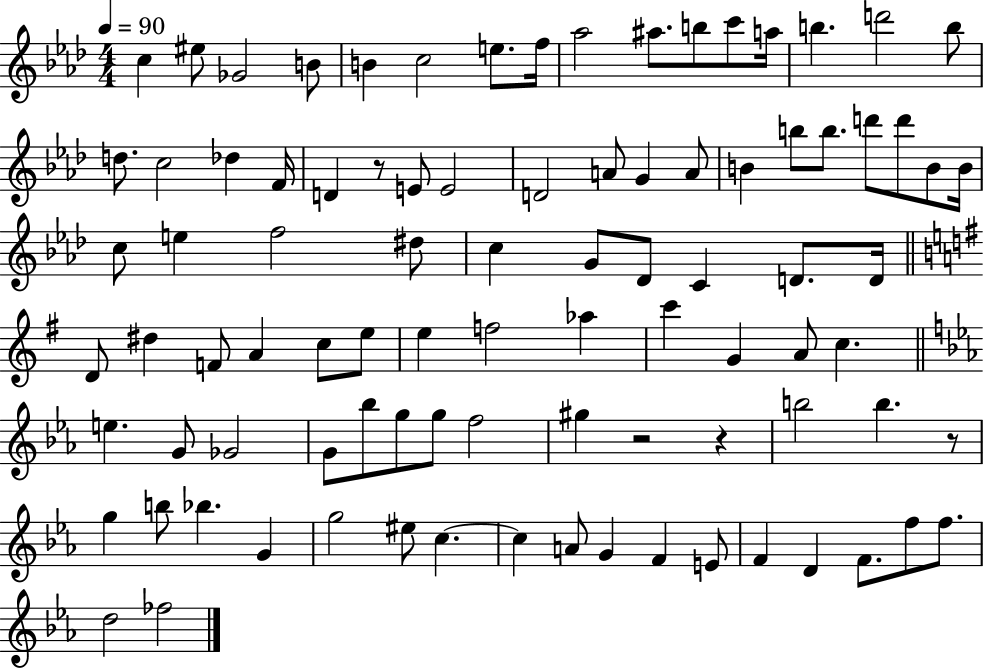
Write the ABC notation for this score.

X:1
T:
M:4/4
L:1/8
Q:1/4=90
K:Ab
c2 ^e _G4 =B | =B2 c4 =e3/2 f/2 | a4 ^a3/2 =b c' =a/2 | =b3 =d'4 =b |
=d3/2 c4 _d2 F/2 | =D2 z =E =E4 | =D4 =A G2 =A | =B2 =b =b3/2 =d' =d' =B =B/2 |
c =e2 f4 ^d | c2 G D C2 =D3/2 =D/2 ||
K:G
D ^d2 =F A2 c e | e2 =f4 _a2 | c'2 G2 A c3 ||
K:Eb
=e3 G _G4 | G b g g f4 | ^g2 z4 z2 | =b4 =b3 z |
g2 =b _b3 G2 | g4 ^e c3- | c2 =A G2 F2 =E | F2 D2 F3/2 f f3/2 |
d4 _f4 |]